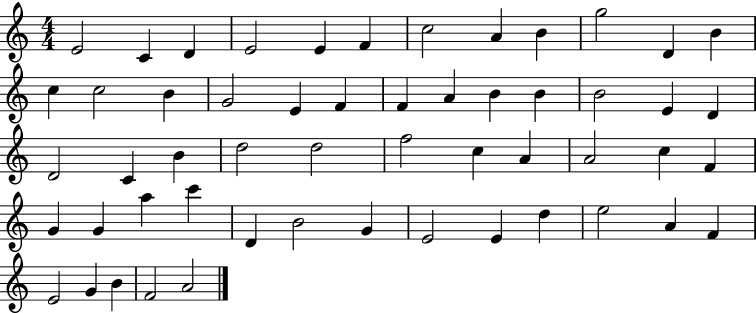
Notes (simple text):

E4/h C4/q D4/q E4/h E4/q F4/q C5/h A4/q B4/q G5/h D4/q B4/q C5/q C5/h B4/q G4/h E4/q F4/q F4/q A4/q B4/q B4/q B4/h E4/q D4/q D4/h C4/q B4/q D5/h D5/h F5/h C5/q A4/q A4/h C5/q F4/q G4/q G4/q A5/q C6/q D4/q B4/h G4/q E4/h E4/q D5/q E5/h A4/q F4/q E4/h G4/q B4/q F4/h A4/h